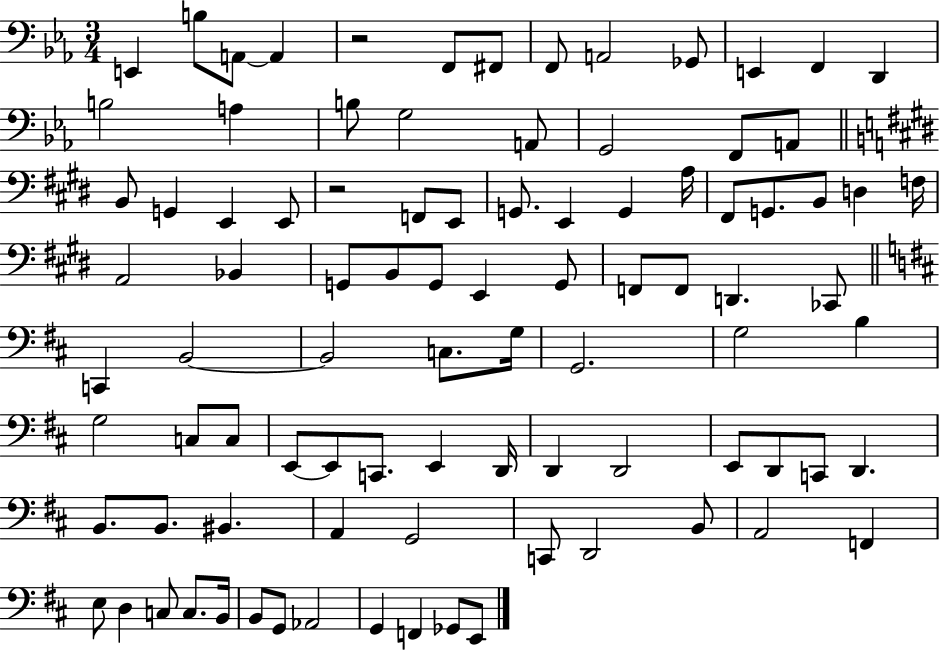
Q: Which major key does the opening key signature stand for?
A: Eb major